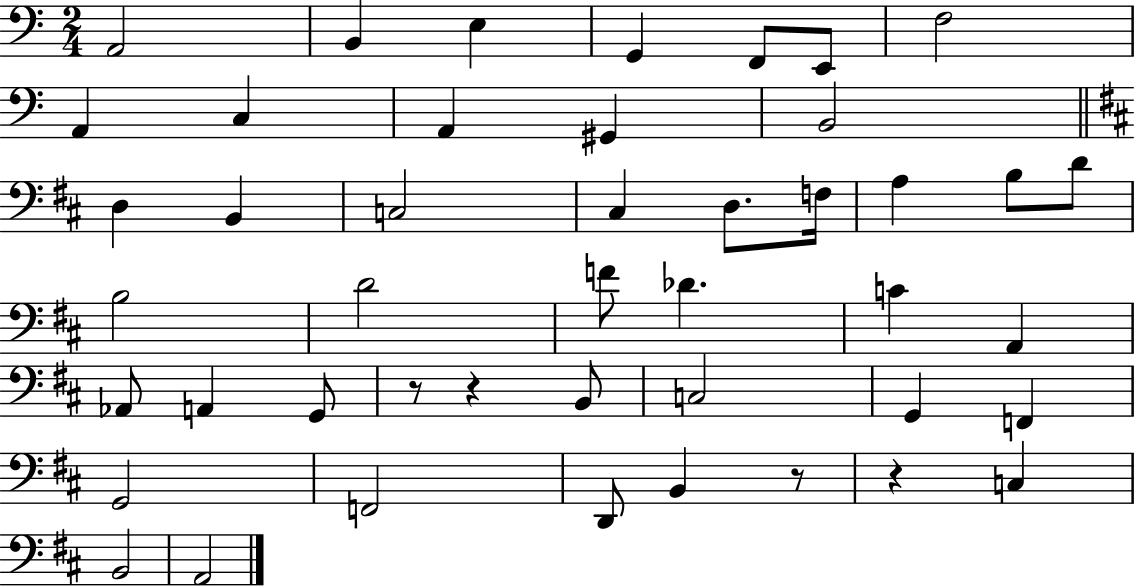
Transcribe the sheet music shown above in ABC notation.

X:1
T:
M:2/4
L:1/8
K:C clef=bass
A,,4 | B,,2 E,2 | G,,2 F,, E,, | F,4 |
A,,2 C,2 | A,,2 ^G,,2 | B,,4 ||
K:D clef=bass
D,2 B,,2 | =C,4 | C,2 D,3/2 =F,/2 | A,2 B, D |
B,4 | D4 | =F _D3 | =C2 A,,2 |
_A,, =A,,2 G,, | z z2 B,, | =C,4 | G,,2 =F,,2 |
G,,4 | =F,,4 | D,, B,,2 z | z2 =C,2 |
B,,4 | A,,4 |]